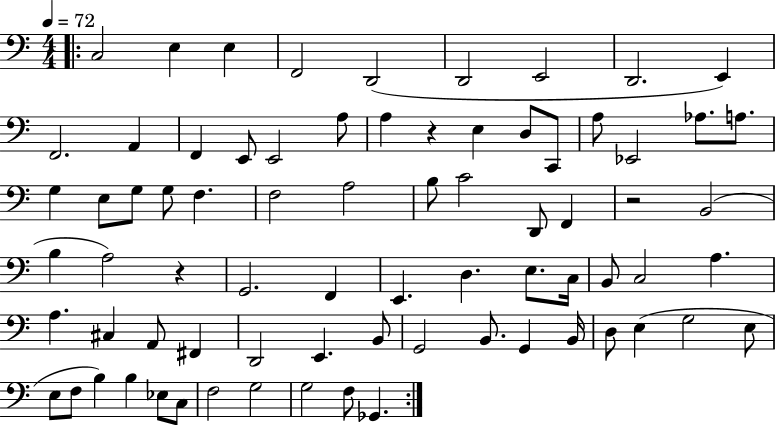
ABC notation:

X:1
T:
M:4/4
L:1/8
Q:1/4=72
K:C clef=bass
|: C,4 E,2 E,2 | F,,4 (D,,4 | D,,4 E,,4 | D,,6 E,,2) |
F,,6 A,,2 | F,,2 E,, E,,4 A, | A,2 z2 E,2 D, C,, | A, _E,,4 _A,3/2 =A,3/2 |
G,2 E, G, G, F,3 | F,4 A,4 | B, C4 D,, F,,2 | z4 (B,,4 |
B,2 A,4) z2 | G,,6 F,,2 | E,,3 D,3 E,3/2 C,/2 | B,, C,4 A,3 |
A,3 ^C,2 A,, ^F,,2 | D,,4 E,,3 B,, | G,,4 B,,3/2 G,,2 B,,/2 | D, (E,2 G,4 E, |
E, F, B,2) B,2 _E, C, | F,4 G,4 | G,4 F, _G,,3 :|